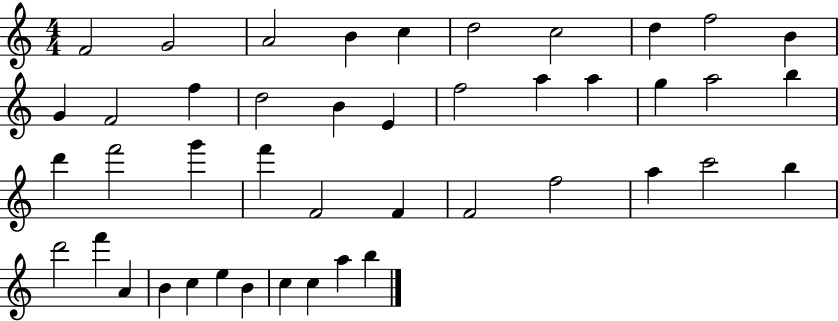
X:1
T:
M:4/4
L:1/8
K:C
F4 G4 | A4 B2 c2 | d4 c4 | d2 f4 B2 |
G2 F4 f2 | d4 B2 E2 | f4 a2 a2 | g2 a4 b2 |
d'2 f'4 g'2 | f'2 F4 F2 | F4 f4 | a2 c'4 b2 |
d'4 f'2 A2 | B2 c2 e2 B2 | c2 c2 a2 b2 |]